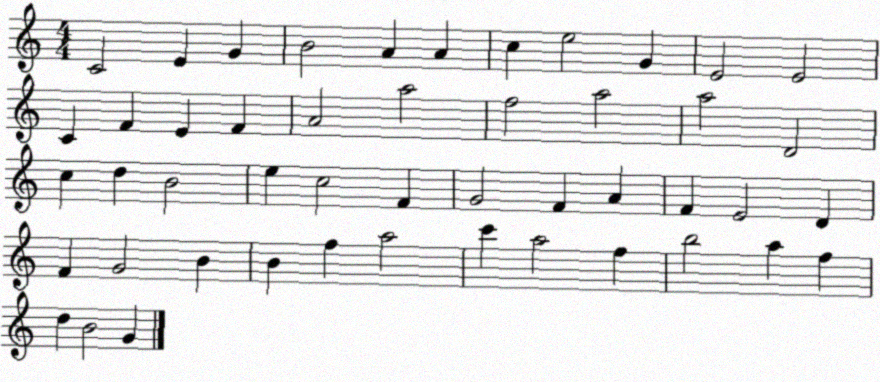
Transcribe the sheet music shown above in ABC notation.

X:1
T:
M:4/4
L:1/8
K:C
C4 E2 G2 | B4 A2 A2 | c2 e4 G2 | E4 E4 |
C2 F2 E2 F2 | A4 a4 | f4 a4 | a4 D4 |
c2 d2 B4 | e2 c4 F2 | G4 F2 A2 | F2 E4 D2 |
F2 G4 B2 | B2 f2 a4 | c'2 a4 f2 | b4 a2 f2 |
d2 B4 G2 |]